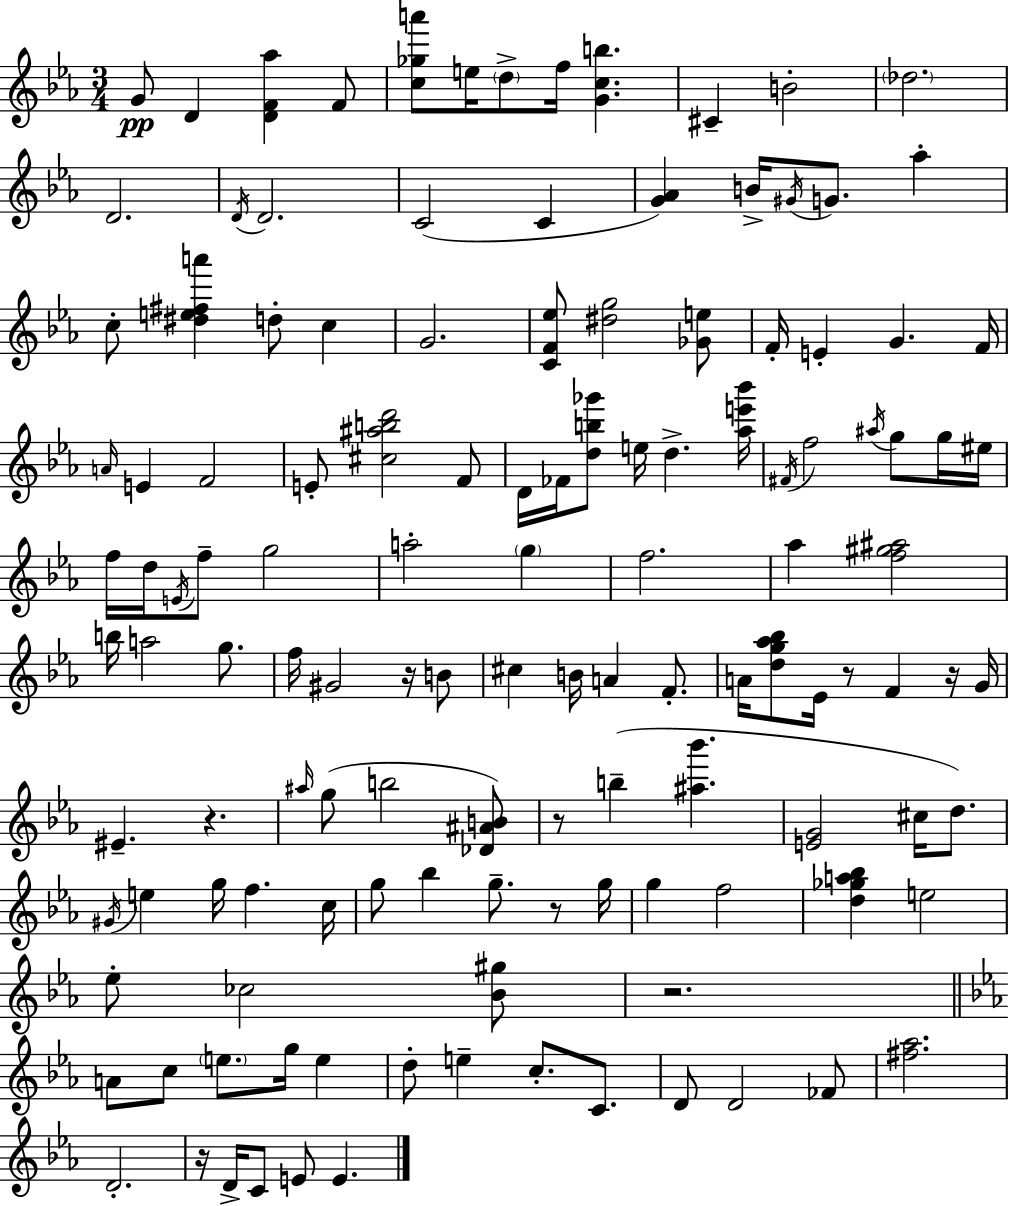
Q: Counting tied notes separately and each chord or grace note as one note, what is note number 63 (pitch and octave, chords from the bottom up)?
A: B5